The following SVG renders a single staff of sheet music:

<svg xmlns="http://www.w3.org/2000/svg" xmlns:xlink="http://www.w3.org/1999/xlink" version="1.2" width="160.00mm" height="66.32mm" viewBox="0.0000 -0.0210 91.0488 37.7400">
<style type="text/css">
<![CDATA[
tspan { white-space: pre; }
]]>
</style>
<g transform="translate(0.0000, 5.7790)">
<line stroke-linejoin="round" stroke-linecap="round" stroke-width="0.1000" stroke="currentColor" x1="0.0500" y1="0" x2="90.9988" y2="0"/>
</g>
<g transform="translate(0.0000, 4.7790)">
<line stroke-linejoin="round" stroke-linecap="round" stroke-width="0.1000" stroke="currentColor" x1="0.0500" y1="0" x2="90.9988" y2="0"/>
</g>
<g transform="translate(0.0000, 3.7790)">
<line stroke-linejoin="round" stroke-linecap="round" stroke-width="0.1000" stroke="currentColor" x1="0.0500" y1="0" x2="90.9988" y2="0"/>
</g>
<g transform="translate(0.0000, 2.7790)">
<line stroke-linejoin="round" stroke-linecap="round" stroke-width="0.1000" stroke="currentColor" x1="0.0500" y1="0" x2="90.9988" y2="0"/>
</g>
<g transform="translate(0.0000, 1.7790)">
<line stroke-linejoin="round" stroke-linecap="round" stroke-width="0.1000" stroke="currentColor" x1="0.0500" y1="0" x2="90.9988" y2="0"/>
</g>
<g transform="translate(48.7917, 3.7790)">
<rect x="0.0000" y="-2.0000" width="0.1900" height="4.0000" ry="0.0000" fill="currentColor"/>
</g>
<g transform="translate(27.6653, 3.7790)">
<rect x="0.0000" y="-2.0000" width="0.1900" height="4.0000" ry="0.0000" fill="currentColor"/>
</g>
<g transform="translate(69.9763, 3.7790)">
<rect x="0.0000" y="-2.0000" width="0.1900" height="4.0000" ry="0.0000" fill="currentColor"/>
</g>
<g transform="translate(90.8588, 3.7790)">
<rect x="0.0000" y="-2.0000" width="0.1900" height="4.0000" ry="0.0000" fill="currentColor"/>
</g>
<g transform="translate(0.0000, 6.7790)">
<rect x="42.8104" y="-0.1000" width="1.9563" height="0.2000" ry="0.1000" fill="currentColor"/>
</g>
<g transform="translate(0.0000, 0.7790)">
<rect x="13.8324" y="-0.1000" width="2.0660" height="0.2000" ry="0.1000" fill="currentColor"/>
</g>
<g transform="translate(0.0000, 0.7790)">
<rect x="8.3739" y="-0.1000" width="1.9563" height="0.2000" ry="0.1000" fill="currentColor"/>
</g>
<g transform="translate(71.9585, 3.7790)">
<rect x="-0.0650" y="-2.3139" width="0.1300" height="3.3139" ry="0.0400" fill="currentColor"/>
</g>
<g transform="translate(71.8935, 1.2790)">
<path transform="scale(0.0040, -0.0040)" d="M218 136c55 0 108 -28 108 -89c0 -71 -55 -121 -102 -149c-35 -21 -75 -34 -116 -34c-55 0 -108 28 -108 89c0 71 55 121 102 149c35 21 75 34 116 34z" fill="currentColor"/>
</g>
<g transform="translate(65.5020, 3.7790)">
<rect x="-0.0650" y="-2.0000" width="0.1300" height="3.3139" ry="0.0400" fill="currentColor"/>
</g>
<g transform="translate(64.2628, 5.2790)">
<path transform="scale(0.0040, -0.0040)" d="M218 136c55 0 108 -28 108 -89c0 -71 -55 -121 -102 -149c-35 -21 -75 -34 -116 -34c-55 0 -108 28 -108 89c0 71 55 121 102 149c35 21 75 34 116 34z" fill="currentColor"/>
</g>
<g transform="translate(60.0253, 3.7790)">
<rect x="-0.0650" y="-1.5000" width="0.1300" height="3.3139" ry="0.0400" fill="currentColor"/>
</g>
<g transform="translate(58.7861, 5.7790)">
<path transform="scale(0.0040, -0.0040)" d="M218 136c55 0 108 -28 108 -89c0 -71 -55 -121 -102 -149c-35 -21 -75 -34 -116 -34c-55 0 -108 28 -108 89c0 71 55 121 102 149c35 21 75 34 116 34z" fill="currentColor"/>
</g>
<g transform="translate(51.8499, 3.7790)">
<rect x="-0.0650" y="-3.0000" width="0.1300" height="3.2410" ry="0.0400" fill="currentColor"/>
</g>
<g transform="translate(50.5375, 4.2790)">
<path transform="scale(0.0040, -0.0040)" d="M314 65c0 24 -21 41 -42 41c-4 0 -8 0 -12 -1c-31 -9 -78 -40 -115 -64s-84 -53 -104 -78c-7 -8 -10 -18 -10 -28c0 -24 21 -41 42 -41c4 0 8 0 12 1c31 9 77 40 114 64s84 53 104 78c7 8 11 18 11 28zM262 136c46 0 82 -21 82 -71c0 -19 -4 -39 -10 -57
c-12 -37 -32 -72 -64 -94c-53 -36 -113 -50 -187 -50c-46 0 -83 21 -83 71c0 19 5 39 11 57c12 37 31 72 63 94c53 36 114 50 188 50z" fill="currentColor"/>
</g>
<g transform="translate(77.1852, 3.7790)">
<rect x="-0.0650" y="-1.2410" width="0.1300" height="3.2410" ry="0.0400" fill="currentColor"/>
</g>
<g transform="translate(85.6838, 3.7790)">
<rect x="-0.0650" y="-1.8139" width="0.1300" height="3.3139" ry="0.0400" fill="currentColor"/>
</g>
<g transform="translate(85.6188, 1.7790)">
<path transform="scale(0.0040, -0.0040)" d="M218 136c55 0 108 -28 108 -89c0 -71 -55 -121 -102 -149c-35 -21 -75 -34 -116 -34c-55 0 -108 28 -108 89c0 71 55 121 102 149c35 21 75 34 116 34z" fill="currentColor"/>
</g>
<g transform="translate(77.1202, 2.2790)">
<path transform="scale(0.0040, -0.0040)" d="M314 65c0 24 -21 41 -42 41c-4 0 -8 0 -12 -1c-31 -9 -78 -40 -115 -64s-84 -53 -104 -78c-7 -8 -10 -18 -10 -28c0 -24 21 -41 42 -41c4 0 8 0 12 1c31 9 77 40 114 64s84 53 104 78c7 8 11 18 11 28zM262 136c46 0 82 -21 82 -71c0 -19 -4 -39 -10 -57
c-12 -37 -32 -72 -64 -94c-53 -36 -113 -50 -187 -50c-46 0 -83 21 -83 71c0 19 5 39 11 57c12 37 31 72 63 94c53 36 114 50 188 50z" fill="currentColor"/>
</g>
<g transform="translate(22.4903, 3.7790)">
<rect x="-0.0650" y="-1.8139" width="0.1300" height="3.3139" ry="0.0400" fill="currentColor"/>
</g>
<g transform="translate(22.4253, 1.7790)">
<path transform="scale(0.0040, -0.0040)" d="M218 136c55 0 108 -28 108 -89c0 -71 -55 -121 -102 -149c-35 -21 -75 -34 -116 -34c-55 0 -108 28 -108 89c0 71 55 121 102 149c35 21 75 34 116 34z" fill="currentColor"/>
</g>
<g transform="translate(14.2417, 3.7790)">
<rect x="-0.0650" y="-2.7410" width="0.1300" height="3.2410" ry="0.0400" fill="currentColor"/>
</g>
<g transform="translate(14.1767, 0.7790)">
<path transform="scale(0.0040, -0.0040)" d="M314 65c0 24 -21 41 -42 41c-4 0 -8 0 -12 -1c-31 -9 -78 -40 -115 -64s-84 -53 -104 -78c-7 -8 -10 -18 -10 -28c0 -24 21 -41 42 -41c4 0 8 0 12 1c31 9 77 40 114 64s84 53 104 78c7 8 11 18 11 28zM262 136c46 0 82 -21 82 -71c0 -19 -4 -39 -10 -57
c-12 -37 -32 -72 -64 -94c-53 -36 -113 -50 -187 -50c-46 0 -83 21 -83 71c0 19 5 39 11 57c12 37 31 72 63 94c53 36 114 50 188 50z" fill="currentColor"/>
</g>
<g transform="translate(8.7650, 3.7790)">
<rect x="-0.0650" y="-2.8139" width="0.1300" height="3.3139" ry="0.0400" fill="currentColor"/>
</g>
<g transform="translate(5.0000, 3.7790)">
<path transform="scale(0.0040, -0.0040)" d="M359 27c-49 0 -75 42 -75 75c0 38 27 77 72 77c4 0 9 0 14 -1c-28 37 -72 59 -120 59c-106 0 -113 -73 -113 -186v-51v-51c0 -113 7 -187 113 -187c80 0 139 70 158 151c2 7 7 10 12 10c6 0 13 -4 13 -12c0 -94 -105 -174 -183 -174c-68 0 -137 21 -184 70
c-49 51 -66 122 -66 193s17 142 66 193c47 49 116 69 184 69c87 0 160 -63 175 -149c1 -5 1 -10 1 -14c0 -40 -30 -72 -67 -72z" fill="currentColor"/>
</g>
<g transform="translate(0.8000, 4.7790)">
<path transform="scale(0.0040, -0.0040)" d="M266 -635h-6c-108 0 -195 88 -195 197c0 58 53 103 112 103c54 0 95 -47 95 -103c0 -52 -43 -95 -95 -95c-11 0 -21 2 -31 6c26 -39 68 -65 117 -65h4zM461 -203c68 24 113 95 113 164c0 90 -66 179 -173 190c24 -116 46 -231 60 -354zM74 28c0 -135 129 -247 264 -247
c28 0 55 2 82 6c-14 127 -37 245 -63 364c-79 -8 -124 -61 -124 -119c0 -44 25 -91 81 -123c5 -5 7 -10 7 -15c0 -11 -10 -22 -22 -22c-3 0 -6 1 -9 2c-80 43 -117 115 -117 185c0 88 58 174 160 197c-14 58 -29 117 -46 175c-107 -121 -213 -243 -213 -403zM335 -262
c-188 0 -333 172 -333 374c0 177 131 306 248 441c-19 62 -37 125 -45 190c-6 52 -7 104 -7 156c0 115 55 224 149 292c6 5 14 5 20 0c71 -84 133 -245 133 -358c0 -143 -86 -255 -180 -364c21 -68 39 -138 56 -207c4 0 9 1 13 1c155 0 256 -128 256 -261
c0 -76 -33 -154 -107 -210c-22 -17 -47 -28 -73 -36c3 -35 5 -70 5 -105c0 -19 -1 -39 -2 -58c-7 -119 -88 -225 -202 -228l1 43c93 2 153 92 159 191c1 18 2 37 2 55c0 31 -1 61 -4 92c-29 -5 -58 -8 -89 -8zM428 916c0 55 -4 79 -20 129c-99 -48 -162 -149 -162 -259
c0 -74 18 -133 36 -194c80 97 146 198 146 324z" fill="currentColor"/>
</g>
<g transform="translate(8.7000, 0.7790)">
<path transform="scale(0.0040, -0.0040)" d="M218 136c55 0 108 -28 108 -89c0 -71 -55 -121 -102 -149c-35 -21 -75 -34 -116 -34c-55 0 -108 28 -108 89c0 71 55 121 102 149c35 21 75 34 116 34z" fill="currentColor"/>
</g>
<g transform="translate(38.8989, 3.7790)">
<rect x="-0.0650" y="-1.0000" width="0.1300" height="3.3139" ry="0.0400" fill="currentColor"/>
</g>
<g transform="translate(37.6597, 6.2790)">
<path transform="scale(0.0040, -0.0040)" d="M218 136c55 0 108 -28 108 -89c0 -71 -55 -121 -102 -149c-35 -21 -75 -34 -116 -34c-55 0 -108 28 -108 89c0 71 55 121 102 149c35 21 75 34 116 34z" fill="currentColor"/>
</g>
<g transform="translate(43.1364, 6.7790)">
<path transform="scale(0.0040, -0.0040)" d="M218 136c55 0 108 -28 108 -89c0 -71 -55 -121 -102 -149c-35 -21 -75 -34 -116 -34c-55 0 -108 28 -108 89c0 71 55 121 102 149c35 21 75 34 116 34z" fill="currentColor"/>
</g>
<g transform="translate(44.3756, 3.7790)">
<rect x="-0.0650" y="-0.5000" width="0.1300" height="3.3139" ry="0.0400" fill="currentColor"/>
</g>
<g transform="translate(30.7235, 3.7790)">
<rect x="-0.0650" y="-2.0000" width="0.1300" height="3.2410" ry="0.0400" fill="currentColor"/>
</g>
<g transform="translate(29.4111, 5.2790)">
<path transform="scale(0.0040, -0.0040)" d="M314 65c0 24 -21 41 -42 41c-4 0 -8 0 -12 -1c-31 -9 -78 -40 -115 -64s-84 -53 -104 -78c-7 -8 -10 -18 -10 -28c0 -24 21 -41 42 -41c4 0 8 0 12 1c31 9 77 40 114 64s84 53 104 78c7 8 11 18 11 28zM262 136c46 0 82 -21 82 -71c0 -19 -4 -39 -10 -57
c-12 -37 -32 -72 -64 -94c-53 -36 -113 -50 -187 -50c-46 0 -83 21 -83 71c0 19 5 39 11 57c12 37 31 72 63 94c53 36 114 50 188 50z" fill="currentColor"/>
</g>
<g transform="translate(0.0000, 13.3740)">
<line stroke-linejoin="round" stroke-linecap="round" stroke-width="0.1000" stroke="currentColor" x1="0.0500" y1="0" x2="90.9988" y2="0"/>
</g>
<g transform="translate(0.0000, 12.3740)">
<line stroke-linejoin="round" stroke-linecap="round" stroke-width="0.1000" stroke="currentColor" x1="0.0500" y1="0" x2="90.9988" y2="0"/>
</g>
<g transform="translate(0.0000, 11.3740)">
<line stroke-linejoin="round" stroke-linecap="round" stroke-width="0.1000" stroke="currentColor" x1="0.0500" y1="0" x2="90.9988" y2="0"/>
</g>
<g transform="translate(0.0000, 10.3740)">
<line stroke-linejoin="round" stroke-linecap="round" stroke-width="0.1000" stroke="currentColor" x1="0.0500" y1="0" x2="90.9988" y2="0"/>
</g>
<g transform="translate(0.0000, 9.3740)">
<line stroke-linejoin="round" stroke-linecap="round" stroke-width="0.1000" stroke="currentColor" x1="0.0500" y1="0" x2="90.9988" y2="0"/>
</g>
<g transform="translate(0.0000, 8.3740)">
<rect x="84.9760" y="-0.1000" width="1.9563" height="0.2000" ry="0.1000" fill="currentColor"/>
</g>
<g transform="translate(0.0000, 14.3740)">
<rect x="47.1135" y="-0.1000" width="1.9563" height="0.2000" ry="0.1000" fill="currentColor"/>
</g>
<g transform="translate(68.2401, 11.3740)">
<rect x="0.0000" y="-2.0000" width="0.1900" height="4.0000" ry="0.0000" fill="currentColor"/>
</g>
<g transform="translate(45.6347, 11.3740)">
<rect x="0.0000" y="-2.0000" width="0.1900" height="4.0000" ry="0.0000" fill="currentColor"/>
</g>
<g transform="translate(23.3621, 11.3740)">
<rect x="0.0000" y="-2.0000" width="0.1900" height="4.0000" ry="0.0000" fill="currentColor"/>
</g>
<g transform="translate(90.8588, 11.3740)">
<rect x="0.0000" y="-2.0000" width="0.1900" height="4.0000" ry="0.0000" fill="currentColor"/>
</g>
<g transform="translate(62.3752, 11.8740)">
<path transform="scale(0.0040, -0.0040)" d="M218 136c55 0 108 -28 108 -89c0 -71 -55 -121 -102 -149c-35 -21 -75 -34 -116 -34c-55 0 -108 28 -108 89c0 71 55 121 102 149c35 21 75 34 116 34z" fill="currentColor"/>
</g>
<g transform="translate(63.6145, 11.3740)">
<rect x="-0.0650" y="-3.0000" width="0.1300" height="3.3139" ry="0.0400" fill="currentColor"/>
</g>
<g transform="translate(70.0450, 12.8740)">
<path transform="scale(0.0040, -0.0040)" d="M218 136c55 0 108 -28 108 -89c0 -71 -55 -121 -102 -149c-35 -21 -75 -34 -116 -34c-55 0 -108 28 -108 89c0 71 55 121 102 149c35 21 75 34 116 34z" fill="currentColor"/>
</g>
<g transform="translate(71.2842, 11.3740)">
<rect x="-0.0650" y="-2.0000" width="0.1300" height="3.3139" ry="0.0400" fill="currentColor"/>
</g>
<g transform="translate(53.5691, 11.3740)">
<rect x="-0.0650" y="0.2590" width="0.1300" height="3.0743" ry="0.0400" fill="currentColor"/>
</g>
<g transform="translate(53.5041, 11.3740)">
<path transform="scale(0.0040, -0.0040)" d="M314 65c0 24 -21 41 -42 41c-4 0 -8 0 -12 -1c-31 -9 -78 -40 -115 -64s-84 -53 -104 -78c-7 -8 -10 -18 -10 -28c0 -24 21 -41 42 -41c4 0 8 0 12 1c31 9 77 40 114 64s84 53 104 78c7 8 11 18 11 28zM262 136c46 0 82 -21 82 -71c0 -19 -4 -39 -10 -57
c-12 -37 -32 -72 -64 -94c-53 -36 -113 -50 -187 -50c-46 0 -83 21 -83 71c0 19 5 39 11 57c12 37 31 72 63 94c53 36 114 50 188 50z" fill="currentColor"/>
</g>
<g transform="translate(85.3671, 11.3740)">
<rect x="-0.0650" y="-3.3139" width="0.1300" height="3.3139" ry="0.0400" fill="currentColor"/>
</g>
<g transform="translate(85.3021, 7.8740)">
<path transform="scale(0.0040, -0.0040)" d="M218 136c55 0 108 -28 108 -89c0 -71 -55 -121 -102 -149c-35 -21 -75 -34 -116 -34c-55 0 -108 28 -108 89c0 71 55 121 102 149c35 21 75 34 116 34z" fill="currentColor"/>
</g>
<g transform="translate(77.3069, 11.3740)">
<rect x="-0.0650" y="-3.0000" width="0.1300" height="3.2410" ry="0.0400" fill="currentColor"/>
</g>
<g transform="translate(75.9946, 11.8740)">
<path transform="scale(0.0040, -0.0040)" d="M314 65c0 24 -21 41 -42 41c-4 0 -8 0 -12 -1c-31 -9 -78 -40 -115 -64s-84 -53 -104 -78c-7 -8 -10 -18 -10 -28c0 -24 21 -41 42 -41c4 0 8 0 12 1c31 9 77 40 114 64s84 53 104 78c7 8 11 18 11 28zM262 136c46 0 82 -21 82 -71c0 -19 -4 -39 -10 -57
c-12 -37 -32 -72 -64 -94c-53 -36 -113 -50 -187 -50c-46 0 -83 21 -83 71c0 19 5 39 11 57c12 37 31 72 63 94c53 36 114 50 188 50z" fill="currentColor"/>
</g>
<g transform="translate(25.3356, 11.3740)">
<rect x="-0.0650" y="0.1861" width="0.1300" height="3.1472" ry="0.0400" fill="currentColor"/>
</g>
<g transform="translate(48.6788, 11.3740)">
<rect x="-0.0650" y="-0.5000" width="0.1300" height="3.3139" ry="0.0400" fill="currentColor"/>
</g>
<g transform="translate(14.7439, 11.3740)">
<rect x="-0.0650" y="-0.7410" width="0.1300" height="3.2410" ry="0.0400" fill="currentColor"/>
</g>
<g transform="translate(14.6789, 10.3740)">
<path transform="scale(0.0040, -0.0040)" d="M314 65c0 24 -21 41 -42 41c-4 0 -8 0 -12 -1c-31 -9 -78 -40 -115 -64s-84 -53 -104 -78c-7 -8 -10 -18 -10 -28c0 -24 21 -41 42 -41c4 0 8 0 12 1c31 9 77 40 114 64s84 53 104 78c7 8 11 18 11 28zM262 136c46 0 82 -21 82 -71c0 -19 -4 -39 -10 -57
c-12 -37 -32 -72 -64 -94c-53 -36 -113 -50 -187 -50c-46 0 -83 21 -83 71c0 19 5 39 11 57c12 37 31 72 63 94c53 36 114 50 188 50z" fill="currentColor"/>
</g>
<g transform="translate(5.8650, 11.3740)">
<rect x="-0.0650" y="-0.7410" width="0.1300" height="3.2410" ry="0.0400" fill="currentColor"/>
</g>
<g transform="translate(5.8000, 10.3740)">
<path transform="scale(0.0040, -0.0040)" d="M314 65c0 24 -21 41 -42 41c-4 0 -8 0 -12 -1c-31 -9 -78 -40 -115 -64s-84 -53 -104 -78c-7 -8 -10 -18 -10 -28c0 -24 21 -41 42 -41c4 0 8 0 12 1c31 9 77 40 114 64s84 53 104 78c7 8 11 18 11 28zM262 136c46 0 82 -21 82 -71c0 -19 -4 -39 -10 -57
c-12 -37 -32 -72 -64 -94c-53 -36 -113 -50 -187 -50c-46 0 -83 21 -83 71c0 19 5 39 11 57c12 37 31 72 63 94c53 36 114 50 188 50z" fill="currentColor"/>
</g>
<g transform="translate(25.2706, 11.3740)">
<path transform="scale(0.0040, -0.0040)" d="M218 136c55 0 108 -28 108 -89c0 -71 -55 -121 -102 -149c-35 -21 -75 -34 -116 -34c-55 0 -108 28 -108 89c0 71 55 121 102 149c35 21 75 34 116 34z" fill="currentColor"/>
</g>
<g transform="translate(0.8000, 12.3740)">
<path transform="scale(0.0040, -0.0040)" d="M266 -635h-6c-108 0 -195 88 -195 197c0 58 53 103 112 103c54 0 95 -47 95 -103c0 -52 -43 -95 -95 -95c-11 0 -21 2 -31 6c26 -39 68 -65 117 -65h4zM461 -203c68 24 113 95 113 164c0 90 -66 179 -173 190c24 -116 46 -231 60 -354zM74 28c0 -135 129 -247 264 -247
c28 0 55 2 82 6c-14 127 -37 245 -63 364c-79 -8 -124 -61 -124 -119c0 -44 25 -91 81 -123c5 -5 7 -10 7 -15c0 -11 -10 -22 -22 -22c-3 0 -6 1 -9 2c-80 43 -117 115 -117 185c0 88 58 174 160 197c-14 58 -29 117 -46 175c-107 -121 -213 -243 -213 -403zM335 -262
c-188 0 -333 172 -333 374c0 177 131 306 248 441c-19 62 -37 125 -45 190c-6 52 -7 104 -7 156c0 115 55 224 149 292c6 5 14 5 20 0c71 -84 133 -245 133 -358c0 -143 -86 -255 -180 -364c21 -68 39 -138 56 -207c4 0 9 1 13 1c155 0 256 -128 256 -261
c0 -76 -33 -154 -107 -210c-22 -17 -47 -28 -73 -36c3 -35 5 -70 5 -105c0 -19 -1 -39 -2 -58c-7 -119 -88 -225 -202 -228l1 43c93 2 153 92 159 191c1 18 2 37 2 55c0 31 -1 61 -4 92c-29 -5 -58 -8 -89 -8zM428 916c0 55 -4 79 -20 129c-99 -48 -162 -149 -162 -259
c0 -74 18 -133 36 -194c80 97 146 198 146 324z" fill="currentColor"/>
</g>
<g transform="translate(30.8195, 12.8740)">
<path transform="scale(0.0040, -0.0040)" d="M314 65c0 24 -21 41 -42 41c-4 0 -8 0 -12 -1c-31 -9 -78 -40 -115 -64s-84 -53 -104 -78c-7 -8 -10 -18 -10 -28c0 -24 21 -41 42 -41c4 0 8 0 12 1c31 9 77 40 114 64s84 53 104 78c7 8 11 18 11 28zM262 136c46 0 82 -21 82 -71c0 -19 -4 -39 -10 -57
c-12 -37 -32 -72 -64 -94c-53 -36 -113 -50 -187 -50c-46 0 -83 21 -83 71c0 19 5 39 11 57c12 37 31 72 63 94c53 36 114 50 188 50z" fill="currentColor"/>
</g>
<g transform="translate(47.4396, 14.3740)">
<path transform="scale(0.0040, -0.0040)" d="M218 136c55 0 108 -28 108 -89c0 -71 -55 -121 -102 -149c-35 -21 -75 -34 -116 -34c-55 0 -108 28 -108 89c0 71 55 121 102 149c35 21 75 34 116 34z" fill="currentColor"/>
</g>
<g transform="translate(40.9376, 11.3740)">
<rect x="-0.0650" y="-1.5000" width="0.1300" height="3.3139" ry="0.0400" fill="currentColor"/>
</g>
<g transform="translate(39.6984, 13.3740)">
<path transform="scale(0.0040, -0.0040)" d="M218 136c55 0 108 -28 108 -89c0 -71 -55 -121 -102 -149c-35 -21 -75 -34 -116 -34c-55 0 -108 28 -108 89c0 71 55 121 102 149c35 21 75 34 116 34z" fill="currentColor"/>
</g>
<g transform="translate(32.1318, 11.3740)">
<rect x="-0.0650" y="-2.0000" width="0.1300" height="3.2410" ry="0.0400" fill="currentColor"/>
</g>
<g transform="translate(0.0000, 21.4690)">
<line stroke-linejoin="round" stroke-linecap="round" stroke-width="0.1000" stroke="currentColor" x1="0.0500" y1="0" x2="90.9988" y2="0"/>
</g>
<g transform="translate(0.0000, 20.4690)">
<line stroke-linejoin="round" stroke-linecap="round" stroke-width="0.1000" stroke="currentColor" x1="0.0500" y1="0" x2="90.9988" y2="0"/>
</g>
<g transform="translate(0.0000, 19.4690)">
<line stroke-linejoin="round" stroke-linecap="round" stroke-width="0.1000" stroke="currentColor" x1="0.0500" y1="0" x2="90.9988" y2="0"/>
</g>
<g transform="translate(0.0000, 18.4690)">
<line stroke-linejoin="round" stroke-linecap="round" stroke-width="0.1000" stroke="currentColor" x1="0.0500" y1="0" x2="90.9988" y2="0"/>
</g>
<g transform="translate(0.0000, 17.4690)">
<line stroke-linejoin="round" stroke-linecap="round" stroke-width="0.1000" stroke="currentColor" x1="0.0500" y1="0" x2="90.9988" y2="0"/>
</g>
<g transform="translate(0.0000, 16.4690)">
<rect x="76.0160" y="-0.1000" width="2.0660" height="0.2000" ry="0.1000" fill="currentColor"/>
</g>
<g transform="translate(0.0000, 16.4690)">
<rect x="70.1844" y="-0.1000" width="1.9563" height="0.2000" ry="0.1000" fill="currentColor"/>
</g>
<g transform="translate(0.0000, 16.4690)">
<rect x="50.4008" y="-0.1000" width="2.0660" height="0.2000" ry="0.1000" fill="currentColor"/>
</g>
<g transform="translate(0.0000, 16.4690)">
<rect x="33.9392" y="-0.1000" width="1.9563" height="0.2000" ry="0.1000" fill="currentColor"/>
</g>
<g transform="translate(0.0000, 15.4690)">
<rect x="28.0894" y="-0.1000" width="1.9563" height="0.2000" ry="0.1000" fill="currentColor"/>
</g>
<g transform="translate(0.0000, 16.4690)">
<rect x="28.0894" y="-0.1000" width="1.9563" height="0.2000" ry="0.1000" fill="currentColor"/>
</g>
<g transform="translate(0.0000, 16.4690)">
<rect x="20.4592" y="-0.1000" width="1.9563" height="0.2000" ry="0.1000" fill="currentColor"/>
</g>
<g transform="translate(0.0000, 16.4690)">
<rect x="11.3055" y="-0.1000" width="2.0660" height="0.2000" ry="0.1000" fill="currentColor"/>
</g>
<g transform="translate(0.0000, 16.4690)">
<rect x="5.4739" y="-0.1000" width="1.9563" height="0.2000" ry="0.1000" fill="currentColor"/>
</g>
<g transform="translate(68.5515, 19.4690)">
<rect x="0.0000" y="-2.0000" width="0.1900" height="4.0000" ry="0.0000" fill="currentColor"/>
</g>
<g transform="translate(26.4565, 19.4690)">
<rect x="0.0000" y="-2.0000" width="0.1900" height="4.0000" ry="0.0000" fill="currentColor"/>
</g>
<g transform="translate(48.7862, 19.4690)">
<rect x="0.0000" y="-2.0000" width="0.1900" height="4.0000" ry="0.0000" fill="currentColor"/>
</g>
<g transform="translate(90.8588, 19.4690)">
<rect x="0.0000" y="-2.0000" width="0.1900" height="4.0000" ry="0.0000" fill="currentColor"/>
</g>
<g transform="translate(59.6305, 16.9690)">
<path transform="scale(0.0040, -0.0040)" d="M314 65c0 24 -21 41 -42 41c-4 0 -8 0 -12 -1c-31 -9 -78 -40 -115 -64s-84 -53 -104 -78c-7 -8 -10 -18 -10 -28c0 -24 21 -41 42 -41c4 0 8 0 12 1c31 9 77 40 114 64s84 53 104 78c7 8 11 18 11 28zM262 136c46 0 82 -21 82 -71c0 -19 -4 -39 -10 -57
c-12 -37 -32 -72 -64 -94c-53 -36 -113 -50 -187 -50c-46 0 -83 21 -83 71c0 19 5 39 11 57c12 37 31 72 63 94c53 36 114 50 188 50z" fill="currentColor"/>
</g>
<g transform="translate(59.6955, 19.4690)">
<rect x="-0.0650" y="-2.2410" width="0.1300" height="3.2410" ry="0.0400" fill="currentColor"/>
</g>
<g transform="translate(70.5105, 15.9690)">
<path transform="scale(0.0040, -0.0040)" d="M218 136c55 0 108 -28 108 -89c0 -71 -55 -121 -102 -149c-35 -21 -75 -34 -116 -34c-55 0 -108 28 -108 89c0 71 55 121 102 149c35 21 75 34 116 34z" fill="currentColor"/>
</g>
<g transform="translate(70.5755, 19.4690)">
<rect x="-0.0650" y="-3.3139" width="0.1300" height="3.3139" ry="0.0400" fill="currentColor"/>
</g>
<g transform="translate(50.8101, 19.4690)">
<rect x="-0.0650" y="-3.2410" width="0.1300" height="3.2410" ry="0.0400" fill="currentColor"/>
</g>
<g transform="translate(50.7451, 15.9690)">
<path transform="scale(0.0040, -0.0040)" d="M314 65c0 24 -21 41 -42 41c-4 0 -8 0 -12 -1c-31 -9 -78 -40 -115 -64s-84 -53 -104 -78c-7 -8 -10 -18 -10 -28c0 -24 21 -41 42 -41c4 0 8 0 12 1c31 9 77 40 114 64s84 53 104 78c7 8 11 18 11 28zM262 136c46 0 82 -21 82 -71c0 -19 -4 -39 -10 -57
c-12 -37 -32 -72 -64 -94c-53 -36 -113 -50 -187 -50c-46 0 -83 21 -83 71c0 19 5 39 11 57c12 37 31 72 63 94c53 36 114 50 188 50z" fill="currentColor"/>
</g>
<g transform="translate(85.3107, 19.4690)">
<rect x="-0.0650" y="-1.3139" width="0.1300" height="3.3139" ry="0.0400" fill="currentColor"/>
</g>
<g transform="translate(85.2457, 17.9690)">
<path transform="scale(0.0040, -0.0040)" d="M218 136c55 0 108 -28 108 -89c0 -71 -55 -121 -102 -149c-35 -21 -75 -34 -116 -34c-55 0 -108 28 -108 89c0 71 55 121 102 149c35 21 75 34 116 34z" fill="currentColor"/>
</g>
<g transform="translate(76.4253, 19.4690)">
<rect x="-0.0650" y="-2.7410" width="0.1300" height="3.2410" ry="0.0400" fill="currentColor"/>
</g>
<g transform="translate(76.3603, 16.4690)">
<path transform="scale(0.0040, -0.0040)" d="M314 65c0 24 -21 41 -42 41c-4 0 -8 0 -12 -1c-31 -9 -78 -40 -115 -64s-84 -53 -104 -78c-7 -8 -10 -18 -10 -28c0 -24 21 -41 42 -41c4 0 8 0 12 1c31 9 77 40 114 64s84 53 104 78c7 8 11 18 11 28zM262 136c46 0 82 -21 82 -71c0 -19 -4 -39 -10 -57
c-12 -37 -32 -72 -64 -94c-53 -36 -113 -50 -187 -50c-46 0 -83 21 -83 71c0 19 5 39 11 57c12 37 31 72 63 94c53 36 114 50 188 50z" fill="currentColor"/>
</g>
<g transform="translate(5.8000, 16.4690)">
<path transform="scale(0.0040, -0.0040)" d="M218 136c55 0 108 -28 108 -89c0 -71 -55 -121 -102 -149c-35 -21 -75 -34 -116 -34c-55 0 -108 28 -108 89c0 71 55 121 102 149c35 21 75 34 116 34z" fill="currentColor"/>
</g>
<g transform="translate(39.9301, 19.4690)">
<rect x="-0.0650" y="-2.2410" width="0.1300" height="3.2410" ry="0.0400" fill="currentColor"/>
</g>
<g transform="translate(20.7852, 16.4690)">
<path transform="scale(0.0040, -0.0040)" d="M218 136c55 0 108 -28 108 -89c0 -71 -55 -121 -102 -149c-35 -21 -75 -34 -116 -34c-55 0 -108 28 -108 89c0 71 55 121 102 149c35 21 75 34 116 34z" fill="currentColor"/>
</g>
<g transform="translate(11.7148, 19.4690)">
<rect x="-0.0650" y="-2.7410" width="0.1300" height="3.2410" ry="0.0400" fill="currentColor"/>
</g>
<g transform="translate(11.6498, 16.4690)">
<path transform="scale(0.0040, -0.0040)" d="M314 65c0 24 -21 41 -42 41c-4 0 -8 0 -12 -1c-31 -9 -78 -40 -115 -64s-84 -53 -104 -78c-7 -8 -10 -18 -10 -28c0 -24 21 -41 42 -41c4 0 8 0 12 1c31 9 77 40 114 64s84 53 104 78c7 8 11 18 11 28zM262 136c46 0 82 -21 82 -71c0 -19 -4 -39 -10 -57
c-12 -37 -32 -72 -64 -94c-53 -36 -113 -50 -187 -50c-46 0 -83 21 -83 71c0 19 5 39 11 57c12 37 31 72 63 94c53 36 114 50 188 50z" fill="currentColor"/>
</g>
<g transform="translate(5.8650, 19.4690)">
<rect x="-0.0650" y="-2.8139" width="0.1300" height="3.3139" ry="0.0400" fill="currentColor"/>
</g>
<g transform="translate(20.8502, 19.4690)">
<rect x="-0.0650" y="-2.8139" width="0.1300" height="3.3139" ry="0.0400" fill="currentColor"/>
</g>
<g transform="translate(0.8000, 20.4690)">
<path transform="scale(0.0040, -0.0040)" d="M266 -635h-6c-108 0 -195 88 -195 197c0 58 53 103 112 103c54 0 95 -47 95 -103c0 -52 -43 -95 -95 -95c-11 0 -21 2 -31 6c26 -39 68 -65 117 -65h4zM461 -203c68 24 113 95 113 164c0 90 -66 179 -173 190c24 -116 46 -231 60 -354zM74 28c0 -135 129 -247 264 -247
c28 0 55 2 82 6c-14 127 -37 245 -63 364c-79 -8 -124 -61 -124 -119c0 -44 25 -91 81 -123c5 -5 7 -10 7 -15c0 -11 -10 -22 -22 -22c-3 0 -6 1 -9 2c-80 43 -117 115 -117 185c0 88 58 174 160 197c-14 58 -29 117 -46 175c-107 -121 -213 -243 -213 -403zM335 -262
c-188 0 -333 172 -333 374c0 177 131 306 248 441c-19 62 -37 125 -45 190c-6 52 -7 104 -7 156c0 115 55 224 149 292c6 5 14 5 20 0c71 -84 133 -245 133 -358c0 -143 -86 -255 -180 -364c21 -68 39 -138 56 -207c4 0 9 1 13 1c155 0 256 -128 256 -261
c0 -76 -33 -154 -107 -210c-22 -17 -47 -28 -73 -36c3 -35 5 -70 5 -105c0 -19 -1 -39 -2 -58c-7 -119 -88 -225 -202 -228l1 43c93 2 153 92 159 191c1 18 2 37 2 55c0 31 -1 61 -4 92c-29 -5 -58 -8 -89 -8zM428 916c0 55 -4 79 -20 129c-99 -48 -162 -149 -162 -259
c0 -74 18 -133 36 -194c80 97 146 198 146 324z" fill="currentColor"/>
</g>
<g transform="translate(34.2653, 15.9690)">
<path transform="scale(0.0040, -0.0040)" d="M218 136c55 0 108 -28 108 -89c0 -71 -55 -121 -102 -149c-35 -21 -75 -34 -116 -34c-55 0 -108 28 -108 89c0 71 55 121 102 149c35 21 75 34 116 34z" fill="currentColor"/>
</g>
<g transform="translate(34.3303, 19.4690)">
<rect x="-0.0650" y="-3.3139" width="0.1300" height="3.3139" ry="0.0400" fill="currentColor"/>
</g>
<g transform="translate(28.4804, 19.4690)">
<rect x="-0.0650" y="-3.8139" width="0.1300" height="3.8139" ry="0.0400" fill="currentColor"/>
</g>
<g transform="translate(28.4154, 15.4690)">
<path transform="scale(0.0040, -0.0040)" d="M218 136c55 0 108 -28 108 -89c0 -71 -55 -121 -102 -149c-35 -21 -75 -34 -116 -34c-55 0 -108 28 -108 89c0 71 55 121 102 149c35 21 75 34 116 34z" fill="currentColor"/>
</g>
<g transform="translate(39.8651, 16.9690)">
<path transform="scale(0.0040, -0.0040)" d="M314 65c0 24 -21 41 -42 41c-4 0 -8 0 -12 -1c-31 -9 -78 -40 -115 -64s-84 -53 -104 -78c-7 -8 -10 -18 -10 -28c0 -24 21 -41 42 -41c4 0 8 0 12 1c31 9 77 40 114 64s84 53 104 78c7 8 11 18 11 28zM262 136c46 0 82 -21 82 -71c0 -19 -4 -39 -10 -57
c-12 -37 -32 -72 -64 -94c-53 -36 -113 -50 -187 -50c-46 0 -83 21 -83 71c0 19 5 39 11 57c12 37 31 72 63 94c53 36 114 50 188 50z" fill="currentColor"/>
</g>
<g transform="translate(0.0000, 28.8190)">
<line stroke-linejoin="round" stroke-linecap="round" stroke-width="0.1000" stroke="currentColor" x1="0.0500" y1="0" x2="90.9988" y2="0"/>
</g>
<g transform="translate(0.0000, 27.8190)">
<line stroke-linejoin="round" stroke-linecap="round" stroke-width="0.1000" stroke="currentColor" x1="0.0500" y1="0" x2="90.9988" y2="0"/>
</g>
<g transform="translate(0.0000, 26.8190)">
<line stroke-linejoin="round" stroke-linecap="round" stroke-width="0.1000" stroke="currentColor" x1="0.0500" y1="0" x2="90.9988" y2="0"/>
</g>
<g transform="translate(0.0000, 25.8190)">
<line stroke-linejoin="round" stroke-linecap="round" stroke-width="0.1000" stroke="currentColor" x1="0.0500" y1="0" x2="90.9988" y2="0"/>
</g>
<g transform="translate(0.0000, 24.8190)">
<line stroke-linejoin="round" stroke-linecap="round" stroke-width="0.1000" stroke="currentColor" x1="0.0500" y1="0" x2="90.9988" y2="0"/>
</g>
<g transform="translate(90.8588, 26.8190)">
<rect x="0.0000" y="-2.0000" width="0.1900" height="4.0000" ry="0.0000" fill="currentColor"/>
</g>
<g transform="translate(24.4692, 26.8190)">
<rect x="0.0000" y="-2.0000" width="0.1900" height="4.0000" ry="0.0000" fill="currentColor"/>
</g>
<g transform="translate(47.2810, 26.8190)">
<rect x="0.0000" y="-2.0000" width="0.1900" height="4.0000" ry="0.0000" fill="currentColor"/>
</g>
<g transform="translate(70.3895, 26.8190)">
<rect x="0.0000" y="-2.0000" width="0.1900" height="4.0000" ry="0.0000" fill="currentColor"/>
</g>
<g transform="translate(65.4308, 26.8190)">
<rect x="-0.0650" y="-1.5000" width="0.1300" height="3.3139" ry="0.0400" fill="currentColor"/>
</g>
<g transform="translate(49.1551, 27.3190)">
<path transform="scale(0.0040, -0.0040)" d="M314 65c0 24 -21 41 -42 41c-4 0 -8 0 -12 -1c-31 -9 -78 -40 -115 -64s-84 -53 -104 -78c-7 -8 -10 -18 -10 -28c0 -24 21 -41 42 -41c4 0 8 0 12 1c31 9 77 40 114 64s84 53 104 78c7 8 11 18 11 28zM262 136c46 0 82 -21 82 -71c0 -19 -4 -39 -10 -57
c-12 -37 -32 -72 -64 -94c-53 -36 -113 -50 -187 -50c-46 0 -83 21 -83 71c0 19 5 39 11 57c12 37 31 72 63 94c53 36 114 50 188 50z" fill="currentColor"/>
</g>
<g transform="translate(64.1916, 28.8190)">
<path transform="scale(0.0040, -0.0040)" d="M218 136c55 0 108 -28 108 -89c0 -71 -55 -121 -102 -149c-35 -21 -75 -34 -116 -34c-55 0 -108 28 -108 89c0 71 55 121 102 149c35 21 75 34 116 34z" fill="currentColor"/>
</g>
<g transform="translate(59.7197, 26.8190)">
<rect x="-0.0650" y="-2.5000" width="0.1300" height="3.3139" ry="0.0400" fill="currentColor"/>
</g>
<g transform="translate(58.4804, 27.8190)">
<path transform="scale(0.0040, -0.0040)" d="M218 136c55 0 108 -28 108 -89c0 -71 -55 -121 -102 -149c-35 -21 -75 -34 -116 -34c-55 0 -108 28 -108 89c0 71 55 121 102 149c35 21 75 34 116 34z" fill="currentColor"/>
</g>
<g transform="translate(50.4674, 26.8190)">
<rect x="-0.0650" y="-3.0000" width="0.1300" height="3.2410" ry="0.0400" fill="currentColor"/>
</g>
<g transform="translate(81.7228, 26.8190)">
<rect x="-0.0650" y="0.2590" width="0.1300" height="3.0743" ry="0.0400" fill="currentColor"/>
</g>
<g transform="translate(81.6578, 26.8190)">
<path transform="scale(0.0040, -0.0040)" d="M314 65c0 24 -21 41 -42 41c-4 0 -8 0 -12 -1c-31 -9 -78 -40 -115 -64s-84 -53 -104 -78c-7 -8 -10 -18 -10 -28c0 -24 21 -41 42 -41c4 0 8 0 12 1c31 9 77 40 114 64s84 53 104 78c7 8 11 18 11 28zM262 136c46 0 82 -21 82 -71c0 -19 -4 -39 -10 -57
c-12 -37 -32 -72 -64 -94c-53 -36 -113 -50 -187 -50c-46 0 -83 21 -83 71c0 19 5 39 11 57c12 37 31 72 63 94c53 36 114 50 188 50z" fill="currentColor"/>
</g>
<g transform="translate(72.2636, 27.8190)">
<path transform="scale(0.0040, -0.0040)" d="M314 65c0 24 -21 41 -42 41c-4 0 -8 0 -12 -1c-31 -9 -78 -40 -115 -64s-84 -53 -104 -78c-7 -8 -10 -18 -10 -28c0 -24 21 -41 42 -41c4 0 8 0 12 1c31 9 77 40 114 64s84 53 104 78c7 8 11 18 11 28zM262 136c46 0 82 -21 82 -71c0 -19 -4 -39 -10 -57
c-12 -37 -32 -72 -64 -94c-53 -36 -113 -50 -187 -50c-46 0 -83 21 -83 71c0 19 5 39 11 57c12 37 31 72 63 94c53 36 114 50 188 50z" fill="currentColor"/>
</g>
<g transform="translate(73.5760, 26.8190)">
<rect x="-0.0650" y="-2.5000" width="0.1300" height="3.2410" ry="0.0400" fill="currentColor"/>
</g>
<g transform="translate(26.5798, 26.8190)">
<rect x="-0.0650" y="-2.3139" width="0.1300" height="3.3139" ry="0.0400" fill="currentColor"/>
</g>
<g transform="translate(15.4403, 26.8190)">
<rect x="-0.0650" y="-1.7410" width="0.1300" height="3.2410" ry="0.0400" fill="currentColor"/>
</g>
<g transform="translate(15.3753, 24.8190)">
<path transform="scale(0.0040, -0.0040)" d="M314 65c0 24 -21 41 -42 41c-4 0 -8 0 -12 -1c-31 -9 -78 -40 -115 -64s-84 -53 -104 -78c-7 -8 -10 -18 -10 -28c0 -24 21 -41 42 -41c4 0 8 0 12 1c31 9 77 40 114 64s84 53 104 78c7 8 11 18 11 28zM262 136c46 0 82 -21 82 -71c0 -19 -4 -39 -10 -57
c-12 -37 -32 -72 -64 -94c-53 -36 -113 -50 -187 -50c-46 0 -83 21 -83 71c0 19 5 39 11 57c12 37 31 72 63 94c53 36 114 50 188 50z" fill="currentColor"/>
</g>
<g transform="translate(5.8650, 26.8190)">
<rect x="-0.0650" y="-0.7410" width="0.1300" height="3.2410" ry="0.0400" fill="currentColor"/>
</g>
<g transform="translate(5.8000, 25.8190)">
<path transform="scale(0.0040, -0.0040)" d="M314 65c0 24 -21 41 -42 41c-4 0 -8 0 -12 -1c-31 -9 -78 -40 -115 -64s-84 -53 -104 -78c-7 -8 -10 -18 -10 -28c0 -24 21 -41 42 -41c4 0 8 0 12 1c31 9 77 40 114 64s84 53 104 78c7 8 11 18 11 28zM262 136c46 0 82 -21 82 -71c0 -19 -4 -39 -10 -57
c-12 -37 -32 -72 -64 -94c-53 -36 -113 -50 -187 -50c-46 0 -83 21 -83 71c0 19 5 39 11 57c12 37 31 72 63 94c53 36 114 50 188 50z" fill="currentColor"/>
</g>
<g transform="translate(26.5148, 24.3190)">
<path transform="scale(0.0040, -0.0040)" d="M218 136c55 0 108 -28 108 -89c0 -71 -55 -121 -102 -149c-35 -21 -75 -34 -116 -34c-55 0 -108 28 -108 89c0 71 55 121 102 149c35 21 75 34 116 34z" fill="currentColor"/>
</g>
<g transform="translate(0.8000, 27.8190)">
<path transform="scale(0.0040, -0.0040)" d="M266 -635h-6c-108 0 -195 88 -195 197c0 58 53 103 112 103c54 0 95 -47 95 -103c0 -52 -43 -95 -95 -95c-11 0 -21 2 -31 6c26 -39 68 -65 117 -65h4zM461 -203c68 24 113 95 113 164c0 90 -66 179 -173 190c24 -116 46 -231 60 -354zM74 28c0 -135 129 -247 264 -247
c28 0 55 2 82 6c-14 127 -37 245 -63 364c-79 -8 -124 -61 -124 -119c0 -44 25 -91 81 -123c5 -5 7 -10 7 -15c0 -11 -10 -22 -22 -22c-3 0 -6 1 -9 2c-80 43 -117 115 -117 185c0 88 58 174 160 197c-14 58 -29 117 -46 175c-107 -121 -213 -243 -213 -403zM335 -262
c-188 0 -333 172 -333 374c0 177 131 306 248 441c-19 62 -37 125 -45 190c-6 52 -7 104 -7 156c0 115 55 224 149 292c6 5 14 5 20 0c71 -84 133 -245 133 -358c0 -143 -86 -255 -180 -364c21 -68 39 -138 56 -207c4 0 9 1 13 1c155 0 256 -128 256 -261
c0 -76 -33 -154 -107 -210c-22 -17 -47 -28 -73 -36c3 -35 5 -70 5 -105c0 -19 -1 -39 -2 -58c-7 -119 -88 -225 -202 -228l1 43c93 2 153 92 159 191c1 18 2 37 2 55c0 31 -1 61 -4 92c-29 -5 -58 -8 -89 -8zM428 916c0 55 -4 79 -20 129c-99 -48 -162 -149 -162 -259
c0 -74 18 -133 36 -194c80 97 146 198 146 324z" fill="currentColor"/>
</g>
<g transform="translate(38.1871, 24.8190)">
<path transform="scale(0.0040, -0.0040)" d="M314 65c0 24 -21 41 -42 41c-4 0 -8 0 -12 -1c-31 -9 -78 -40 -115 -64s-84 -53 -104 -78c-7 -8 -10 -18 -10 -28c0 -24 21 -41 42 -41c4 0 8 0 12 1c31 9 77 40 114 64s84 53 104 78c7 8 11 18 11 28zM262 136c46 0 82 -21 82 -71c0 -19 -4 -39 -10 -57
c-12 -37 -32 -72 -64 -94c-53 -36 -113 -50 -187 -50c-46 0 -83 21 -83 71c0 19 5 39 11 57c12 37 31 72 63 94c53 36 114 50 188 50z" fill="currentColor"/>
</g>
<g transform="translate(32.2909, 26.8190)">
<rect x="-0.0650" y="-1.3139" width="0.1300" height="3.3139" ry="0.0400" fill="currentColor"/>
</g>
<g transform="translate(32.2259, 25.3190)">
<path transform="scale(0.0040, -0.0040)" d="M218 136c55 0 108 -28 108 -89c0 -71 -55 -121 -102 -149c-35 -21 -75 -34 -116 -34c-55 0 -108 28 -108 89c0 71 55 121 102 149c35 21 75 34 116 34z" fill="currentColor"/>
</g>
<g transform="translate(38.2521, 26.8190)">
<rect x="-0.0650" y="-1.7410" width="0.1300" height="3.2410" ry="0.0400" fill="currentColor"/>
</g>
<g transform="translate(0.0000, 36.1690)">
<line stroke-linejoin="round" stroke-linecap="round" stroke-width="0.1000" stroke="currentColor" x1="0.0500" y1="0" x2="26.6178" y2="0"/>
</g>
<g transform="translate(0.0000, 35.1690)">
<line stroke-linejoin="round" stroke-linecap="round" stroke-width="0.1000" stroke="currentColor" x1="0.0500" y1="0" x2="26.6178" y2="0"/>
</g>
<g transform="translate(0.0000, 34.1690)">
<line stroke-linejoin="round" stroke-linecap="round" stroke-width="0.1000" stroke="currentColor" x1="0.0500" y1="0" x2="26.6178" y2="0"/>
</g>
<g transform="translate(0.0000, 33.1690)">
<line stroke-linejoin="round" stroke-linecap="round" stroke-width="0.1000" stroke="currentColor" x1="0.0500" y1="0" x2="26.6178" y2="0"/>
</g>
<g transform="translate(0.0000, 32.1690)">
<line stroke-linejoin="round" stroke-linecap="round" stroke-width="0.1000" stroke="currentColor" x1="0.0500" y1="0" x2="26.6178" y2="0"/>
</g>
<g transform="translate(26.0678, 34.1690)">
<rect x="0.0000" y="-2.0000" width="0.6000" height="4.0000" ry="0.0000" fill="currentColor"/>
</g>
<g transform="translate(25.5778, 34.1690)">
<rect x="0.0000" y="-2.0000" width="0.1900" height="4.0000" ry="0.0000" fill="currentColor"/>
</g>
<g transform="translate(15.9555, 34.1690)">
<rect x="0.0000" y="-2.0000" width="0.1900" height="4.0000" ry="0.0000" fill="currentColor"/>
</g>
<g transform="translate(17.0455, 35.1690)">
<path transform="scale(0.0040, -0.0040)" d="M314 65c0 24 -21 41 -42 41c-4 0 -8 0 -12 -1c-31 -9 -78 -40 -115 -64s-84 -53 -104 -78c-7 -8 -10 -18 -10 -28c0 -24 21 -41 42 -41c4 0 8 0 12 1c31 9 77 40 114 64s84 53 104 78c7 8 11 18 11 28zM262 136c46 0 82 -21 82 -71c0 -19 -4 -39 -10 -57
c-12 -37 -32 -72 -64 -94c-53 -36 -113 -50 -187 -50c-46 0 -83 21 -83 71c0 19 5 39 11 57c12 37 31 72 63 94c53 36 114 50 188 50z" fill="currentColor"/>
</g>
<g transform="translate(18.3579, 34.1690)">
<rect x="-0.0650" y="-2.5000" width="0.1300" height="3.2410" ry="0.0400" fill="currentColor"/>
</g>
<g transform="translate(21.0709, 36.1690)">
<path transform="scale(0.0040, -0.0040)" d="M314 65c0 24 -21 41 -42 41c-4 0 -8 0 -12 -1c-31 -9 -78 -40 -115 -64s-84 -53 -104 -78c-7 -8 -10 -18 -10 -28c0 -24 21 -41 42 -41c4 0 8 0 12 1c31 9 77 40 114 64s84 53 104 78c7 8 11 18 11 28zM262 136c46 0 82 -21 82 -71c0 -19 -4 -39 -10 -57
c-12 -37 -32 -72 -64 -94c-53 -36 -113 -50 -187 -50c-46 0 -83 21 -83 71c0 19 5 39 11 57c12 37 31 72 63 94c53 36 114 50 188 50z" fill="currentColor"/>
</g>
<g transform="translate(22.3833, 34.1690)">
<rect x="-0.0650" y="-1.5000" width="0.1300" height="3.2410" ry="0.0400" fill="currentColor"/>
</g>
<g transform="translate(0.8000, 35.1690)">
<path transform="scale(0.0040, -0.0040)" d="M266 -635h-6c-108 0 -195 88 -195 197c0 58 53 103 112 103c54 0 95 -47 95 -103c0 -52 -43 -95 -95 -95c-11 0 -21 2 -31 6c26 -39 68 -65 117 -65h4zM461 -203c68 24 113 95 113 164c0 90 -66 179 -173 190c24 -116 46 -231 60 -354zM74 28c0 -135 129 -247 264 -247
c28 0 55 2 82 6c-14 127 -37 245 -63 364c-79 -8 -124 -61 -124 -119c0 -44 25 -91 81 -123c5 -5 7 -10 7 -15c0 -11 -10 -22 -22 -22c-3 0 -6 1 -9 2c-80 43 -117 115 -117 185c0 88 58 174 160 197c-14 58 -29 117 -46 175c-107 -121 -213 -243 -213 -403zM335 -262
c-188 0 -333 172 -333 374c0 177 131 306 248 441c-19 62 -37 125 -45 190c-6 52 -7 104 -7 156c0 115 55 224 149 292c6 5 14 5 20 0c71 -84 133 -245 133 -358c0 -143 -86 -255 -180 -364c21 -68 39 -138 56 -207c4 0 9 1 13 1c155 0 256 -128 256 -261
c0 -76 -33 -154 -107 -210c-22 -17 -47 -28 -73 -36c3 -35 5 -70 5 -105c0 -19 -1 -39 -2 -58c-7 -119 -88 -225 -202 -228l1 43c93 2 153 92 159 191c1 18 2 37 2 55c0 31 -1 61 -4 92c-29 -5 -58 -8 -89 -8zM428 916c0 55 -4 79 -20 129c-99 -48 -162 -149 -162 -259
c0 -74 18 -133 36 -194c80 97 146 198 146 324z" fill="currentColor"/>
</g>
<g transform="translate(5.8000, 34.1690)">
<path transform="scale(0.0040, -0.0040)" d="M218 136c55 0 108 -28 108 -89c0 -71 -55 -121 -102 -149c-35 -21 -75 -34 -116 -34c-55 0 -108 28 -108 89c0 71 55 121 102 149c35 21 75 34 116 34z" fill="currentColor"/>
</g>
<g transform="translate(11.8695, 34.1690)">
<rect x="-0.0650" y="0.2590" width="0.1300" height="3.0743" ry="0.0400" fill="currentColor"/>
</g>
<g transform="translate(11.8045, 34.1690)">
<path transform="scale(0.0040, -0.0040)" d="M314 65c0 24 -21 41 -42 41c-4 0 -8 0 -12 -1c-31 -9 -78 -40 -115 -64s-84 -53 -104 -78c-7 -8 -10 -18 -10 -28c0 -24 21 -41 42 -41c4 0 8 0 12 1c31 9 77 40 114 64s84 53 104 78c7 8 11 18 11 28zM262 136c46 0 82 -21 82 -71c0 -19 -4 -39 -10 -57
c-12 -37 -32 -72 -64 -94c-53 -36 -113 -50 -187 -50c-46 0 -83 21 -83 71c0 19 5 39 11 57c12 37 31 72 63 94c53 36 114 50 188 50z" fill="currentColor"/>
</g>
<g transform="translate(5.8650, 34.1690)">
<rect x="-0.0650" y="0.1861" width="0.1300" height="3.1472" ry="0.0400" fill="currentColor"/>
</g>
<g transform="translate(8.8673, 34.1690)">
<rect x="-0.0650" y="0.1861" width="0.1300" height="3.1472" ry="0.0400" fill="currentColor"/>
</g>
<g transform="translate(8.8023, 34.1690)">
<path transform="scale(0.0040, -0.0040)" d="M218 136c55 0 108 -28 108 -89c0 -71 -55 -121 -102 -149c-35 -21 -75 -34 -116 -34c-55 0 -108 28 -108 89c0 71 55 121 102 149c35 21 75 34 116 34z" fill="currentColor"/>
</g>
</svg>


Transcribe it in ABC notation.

X:1
T:
M:C
L:1/8
K:C
a2 a4 f2 | F4 D2 C2 | A4 E2 F2 | g2 e4 f2 |
d4 d4 | B2 F4 E2 | C2 B4 A2 | F2 A4 b2 |
a2 a4 a2 | c'2 b2 g4 | b4 g4 | b2 a4 e2 |
d4 f4 | g2 e2 f4 | A4 G2 E2 | G4 B4 |
B2 B2 B4 | G4 E4 |]